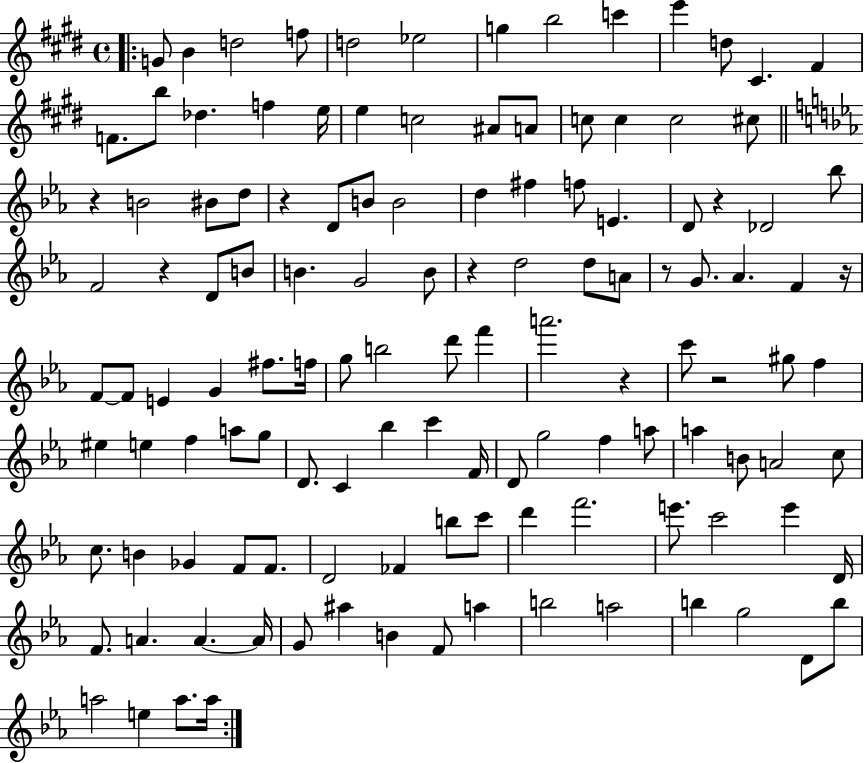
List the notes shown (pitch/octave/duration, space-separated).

G4/e B4/q D5/h F5/e D5/h Eb5/h G5/q B5/h C6/q E6/q D5/e C#4/q. F#4/q F4/e. B5/e Db5/q. F5/q E5/s E5/q C5/h A#4/e A4/e C5/e C5/q C5/h C#5/e R/q B4/h B#4/e D5/e R/q D4/e B4/e B4/h D5/q F#5/q F5/e E4/q. D4/e R/q Db4/h Bb5/e F4/h R/q D4/e B4/e B4/q. G4/h B4/e R/q D5/h D5/e A4/e R/e G4/e. Ab4/q. F4/q R/s F4/e F4/e E4/q G4/q F#5/e. F5/s G5/e B5/h D6/e F6/q A6/h. R/q C6/e R/h G#5/e F5/q E#5/q E5/q F5/q A5/e G5/e D4/e. C4/q Bb5/q C6/q F4/s D4/e G5/h F5/q A5/e A5/q B4/e A4/h C5/e C5/e. B4/q Gb4/q F4/e F4/e. D4/h Fb4/q B5/e C6/e D6/q F6/h. E6/e. C6/h E6/q D4/s F4/e. A4/q. A4/q. A4/s G4/e A#5/q B4/q F4/e A5/q B5/h A5/h B5/q G5/h D4/e B5/e A5/h E5/q A5/e. A5/s